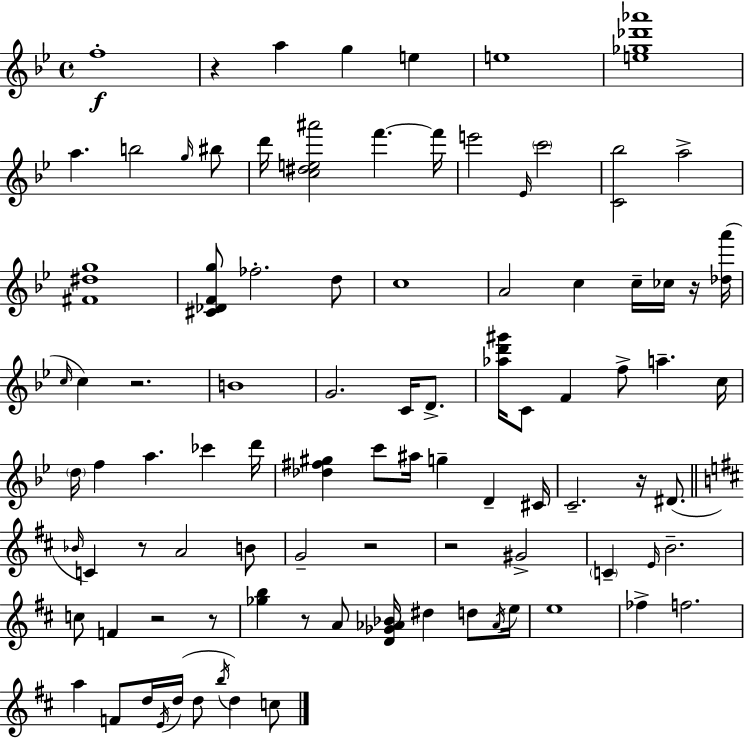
F5/w R/q A5/q G5/q E5/q E5/w [E5,Gb5,Db6,Ab6]/w A5/q. B5/h {G5/s} B#5/e D6/s [C5,D#5,E5,A#6]/h F6/q. F6/s E6/h {Eb4/s} C6/h [C4,Bb5]/h A5/h [F#4,D#5,G5]/w [C#4,Db4,F4,G5]/e Fb5/h. D5/e C5/w A4/h C5/q C5/s Cb5/s R/s [Db5,A6]/s {C5/s} C5/q R/h. B4/w G4/h. C4/s D4/e. [Ab5,D6,G#6]/s C4/e F4/q F5/e A5/q. C5/s D5/s F5/q A5/q. Cb6/q D6/s [Db5,F#5,G#5]/q C6/e A#5/s G5/q D4/q C#4/s C4/h. R/s D#4/e. {Bb4/s} C4/q R/e A4/h B4/e G4/h R/h R/h G#4/h C4/q {E4/s} B4/h. C5/e F4/q R/h R/e [Gb5,B5]/q R/e A4/e [D4,Gb4,Ab4,Bb4]/s D#5/q D5/e {Ab4/s} E5/s E5/w Fb5/q F5/h. A5/q F4/e D5/s {E4/s} D5/s D5/e {B5/s} D5/q C5/e